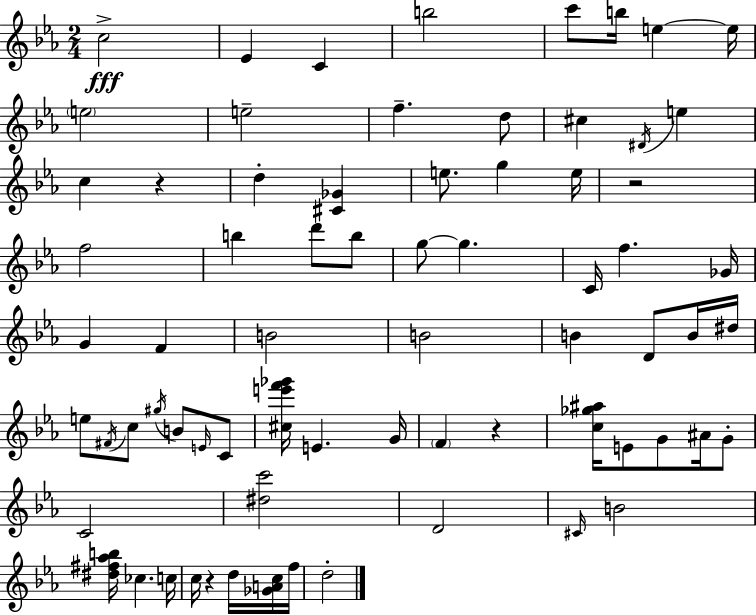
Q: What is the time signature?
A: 2/4